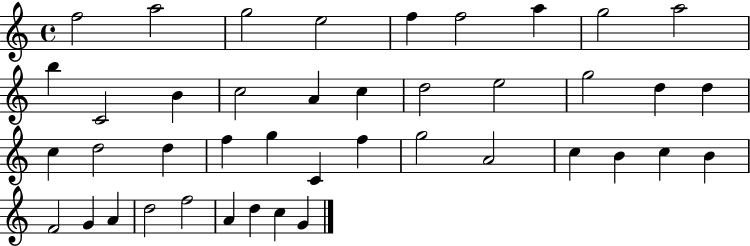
{
  \clef treble
  \time 4/4
  \defaultTimeSignature
  \key c \major
  f''2 a''2 | g''2 e''2 | f''4 f''2 a''4 | g''2 a''2 | \break b''4 c'2 b'4 | c''2 a'4 c''4 | d''2 e''2 | g''2 d''4 d''4 | \break c''4 d''2 d''4 | f''4 g''4 c'4 f''4 | g''2 a'2 | c''4 b'4 c''4 b'4 | \break f'2 g'4 a'4 | d''2 f''2 | a'4 d''4 c''4 g'4 | \bar "|."
}